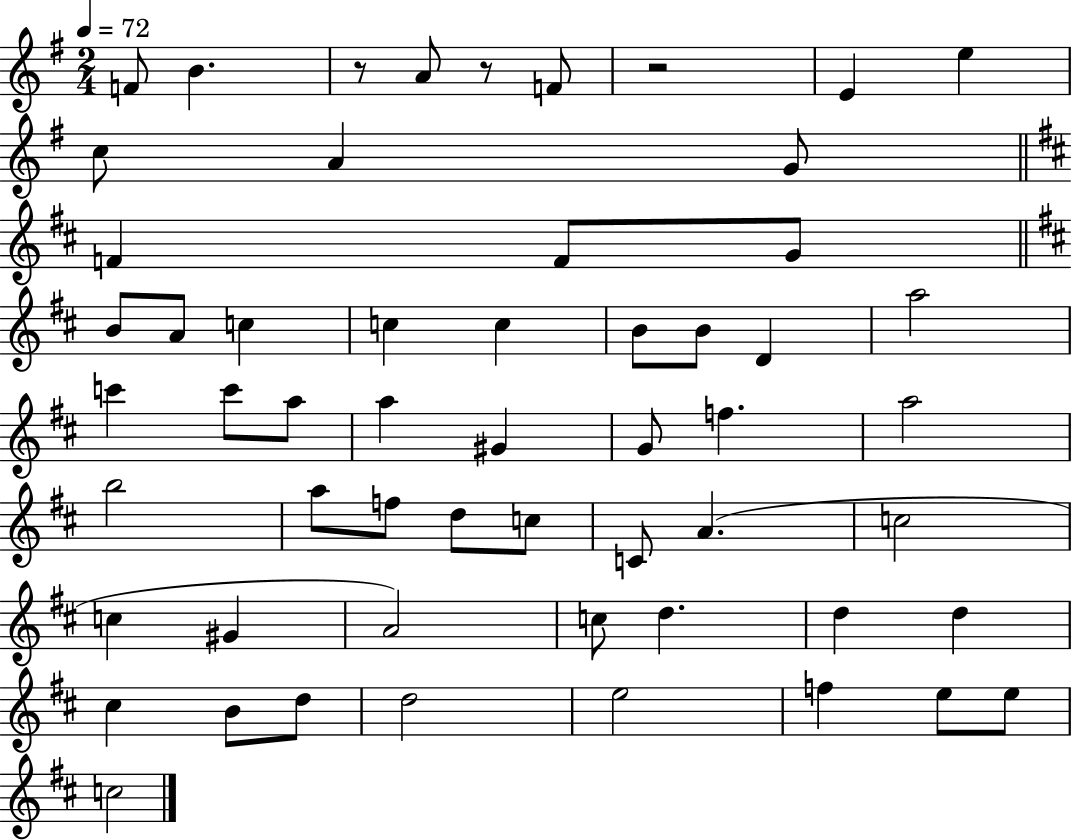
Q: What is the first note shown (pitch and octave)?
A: F4